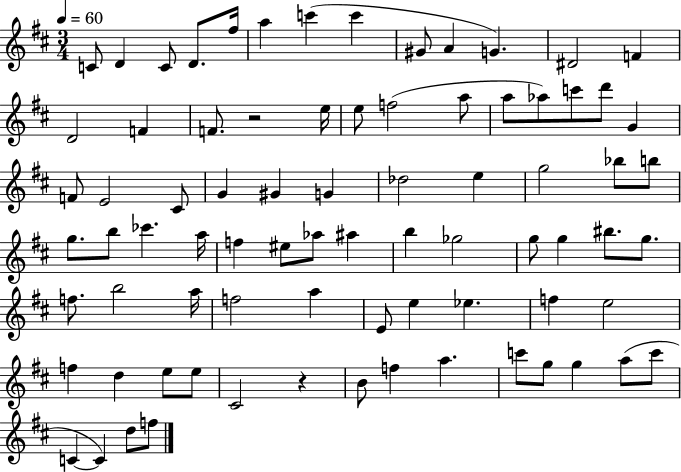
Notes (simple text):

C4/e D4/q C4/e D4/e. F#5/s A5/q C6/q C6/q G#4/e A4/q G4/q. D#4/h F4/q D4/h F4/q F4/e. R/h E5/s E5/e F5/h A5/e A5/e Ab5/e C6/e D6/e G4/q F4/e E4/h C#4/e G4/q G#4/q G4/q Db5/h E5/q G5/h Bb5/e B5/e G5/e. B5/e Cb6/q. A5/s F5/q E#5/e Ab5/e A#5/q B5/q Gb5/h G5/e G5/q B#5/e. G5/e. F5/e. B5/h A5/s F5/h A5/q E4/e E5/q Eb5/q. F5/q E5/h F5/q D5/q E5/e E5/e C#4/h R/q B4/e F5/q A5/q. C6/e G5/e G5/q A5/e C6/e C4/q C4/q D5/e F5/e